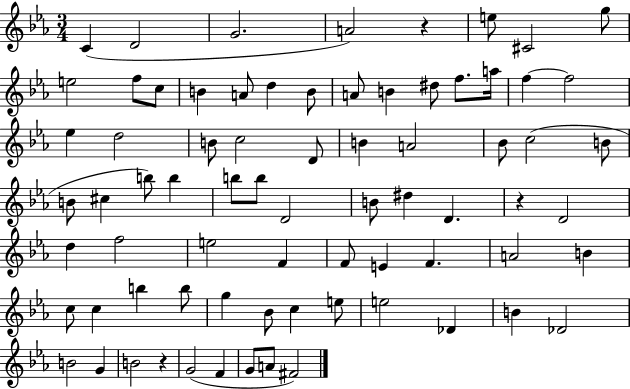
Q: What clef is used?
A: treble